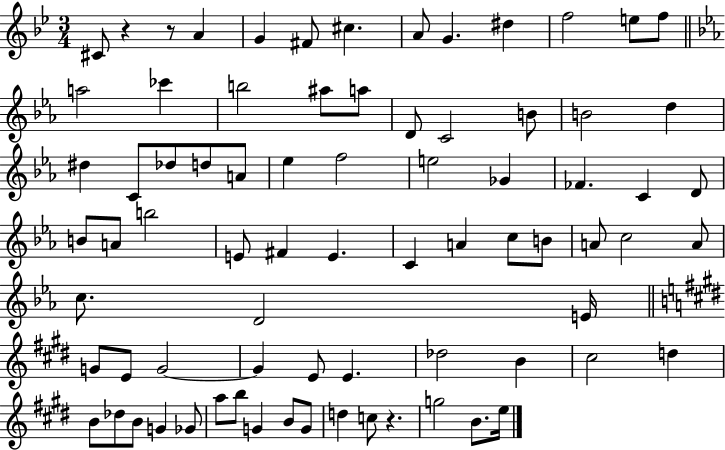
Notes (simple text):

C#4/e R/q R/e A4/q G4/q F#4/e C#5/q. A4/e G4/q. D#5/q F5/h E5/e F5/e A5/h Cb6/q B5/h A#5/e A5/e D4/e C4/h B4/e B4/h D5/q D#5/q C4/e Db5/e D5/e A4/e Eb5/q F5/h E5/h Gb4/q Fb4/q. C4/q D4/e B4/e A4/e B5/h E4/e F#4/q E4/q. C4/q A4/q C5/e B4/e A4/e C5/h A4/e C5/e. D4/h E4/s G4/e E4/e G4/h G4/q E4/e E4/q. Db5/h B4/q C#5/h D5/q B4/e Db5/e B4/e G4/q Gb4/e A5/e B5/e G4/q B4/e G4/e D5/q C5/e R/q. G5/h B4/e. E5/s